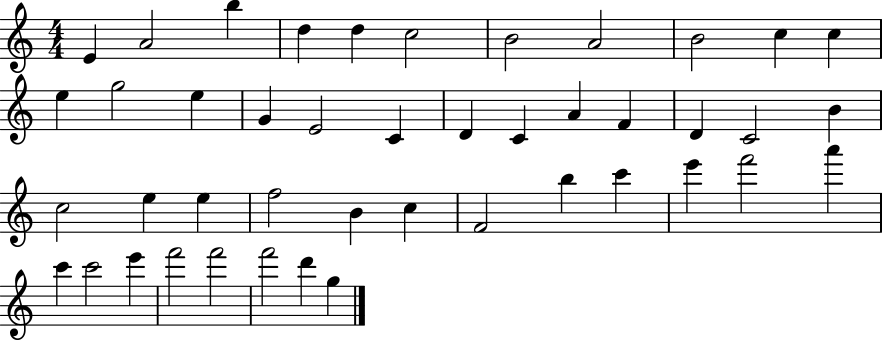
{
  \clef treble
  \numericTimeSignature
  \time 4/4
  \key c \major
  e'4 a'2 b''4 | d''4 d''4 c''2 | b'2 a'2 | b'2 c''4 c''4 | \break e''4 g''2 e''4 | g'4 e'2 c'4 | d'4 c'4 a'4 f'4 | d'4 c'2 b'4 | \break c''2 e''4 e''4 | f''2 b'4 c''4 | f'2 b''4 c'''4 | e'''4 f'''2 a'''4 | \break c'''4 c'''2 e'''4 | f'''2 f'''2 | f'''2 d'''4 g''4 | \bar "|."
}